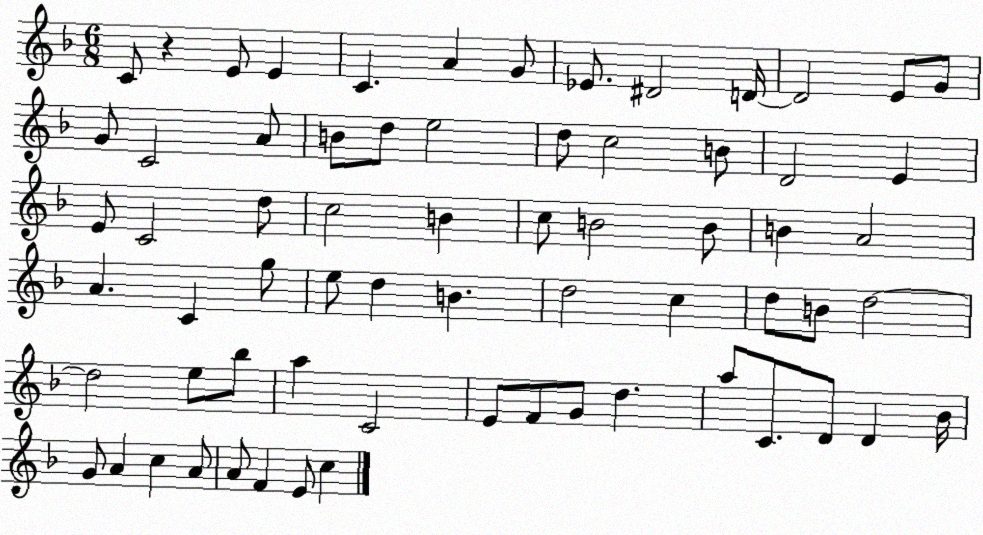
X:1
T:
M:6/8
L:1/8
K:F
C z2 E E2 | C3 A2 G | _E3/2 ^D4 =D/2- | D4 E G |
G C4 A | =B d e4 | d c4 =B | D4 E2 |
E C4 d | c4 =B2 | c =B4 =B | =B2 A4 |
A3 C2 g | e d2 =B3 | d4 c2 | d =B d4- |
d4 e b | a2 C4 | E F G d3 | a C3/2 D D2 B/2 |
G A2 c2 A | A F2 E c2 |]